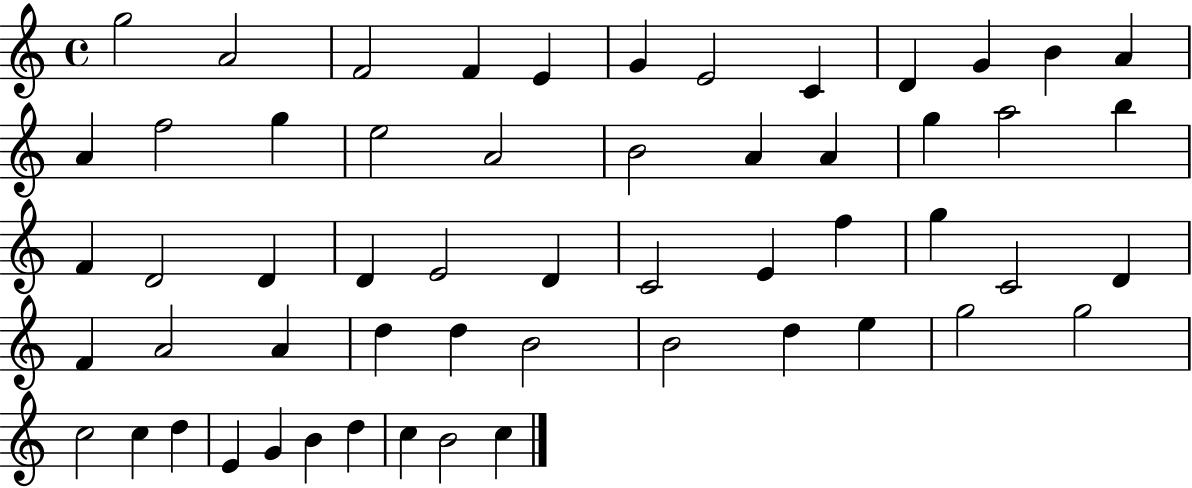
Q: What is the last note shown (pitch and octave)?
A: C5